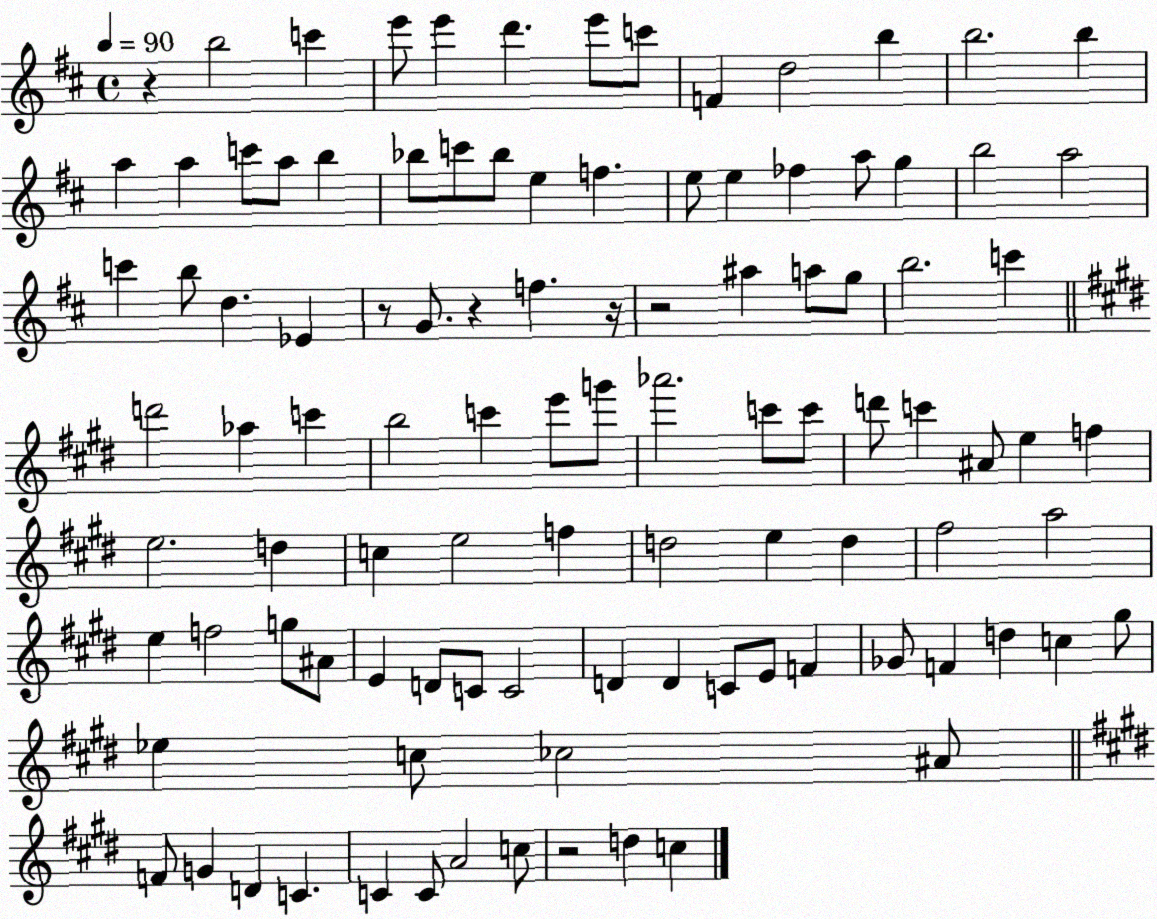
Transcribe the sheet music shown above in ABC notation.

X:1
T:
M:C
L:1/8
Q:1/4=90
K:D
z2 b4 =c'2 | e' e'2 d'3 e' =c' | =F2 d4 b2 | b6 b2 |
a2 a2 =c' a b2 | _b =c' _b e2 =f3 | e e2 _f2 a g2 | b4 a4 |
=c'2 b d3 _E2 | z G3/2 z2 =f3 z/2 | z4 ^a2 =a g | b6 =c'2 ||
K:E
=d'4 _a2 =c'2 | b4 =c'2 e' =g' | _a'6 =c' =c' | =d' =c'2 ^A e2 =f2 |
e6 =d2 | =c2 e4 =f2 | =d4 e2 =d2 | f4 a4 |
e2 =f4 =g ^A | E2 =D =C =C4 | =D2 =D2 =C E =F2 | _G =F2 =d2 =c2 ^g |
_e2 =c _c4 ^A ||
K:E
=F =G2 =D2 =C3 | =C2 =C A4 =c | z4 =d2 =c2 |]